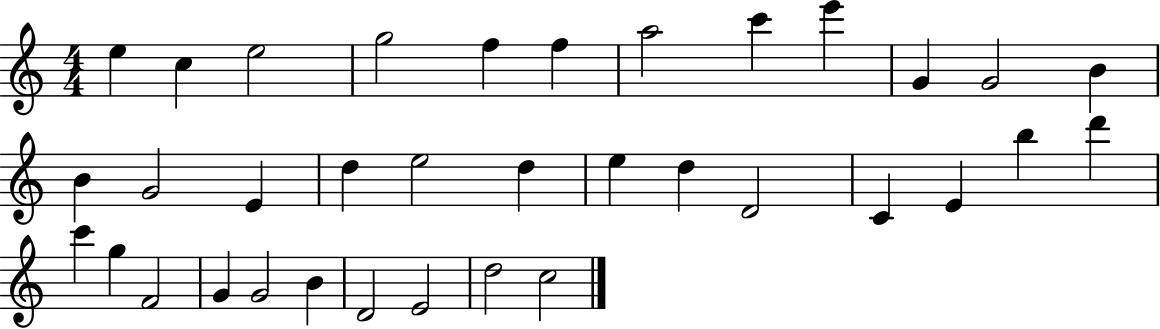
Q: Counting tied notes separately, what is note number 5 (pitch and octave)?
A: F5